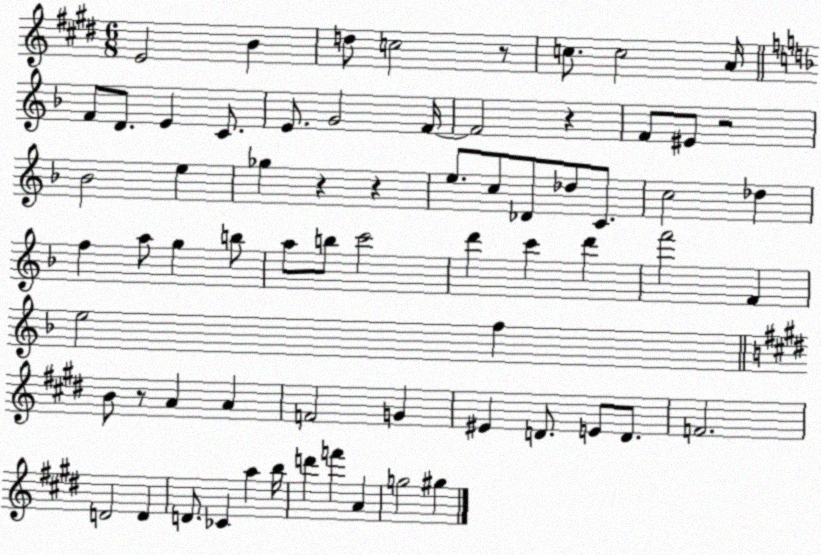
X:1
T:
M:6/8
L:1/8
K:E
E4 B2 | =d =c4 z | =c3/2 =c4 A/2 ||
K:F
F D3/2 E2 C3/2 | E3/2 G4 F/2- | F4 z2 | F ^E z4 |
B4 e2 | _g2 z2 z2 | e3/2 c _D _d C3/2 | c4 _d2 |
f2 a g2 =b | a =b c'4 | d'2 c'2 d'2 | f'4 F2 |
e4 f2 ||
K:E
B z A2 A2 | =F4 =G2 | ^E2 =D3/2 =E =D3/2 | =F6 |
=D4 =D2 | =D3/2 _C2 a2 b/2 | =d'2 =f'2 A2 | =g4 ^g2 |]